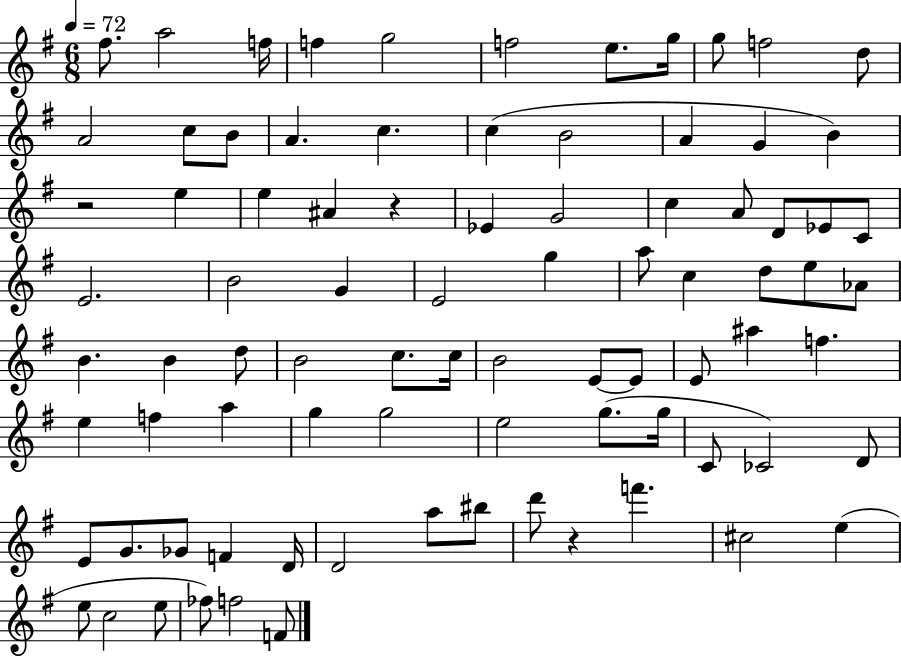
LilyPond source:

{
  \clef treble
  \numericTimeSignature
  \time 6/8
  \key g \major
  \tempo 4 = 72
  fis''8. a''2 f''16 | f''4 g''2 | f''2 e''8. g''16 | g''8 f''2 d''8 | \break a'2 c''8 b'8 | a'4. c''4. | c''4( b'2 | a'4 g'4 b'4) | \break r2 e''4 | e''4 ais'4 r4 | ees'4 g'2 | c''4 a'8 d'8 ees'8 c'8 | \break e'2. | b'2 g'4 | e'2 g''4 | a''8 c''4 d''8 e''8 aes'8 | \break b'4. b'4 d''8 | b'2 c''8. c''16 | b'2 e'8~ e'8 | e'8 ais''4 f''4. | \break e''4 f''4 a''4 | g''4 g''2 | e''2 g''8.( g''16 | c'8 ces'2) d'8 | \break e'8 g'8. ges'8 f'4 d'16 | d'2 a''8 bis''8 | d'''8 r4 f'''4. | cis''2 e''4( | \break e''8 c''2 e''8 | fes''8) f''2 f'8 | \bar "|."
}